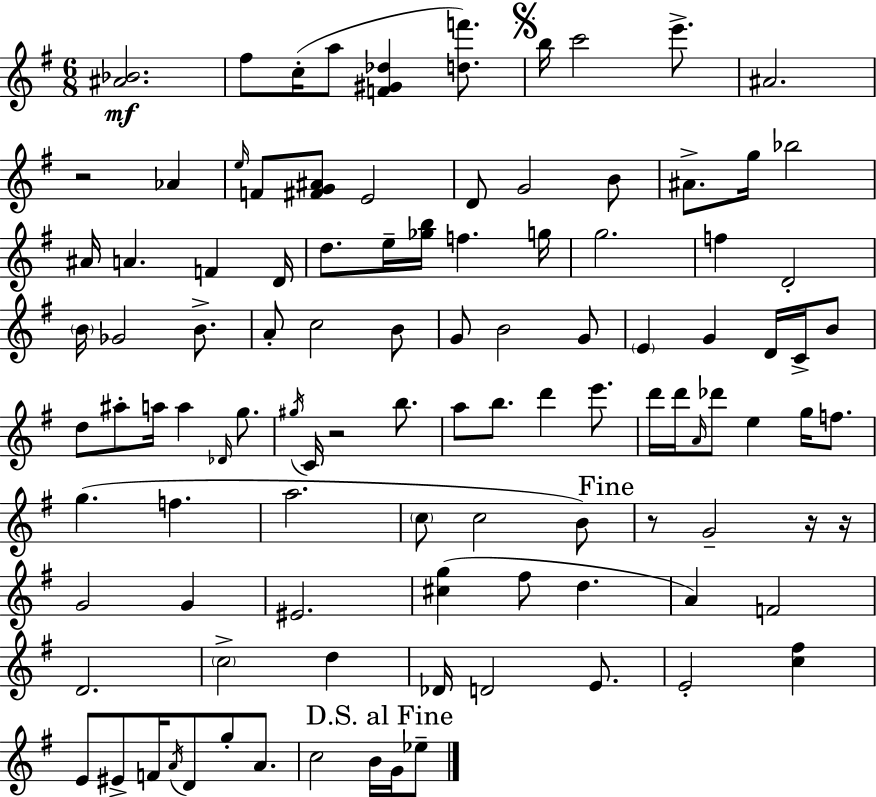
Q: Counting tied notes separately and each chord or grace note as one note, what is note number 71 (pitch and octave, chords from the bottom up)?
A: C5